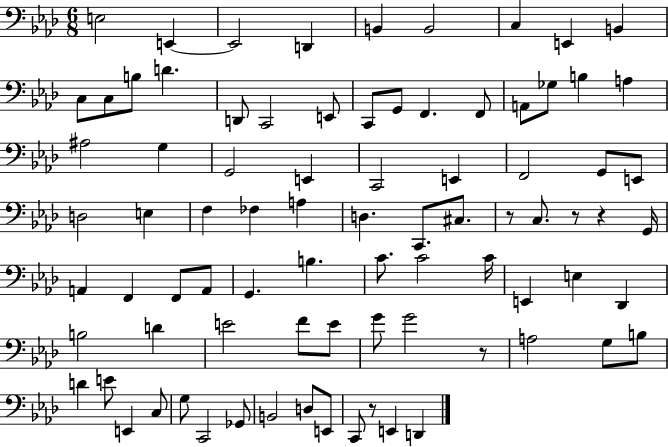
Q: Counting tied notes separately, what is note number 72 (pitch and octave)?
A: Gb2